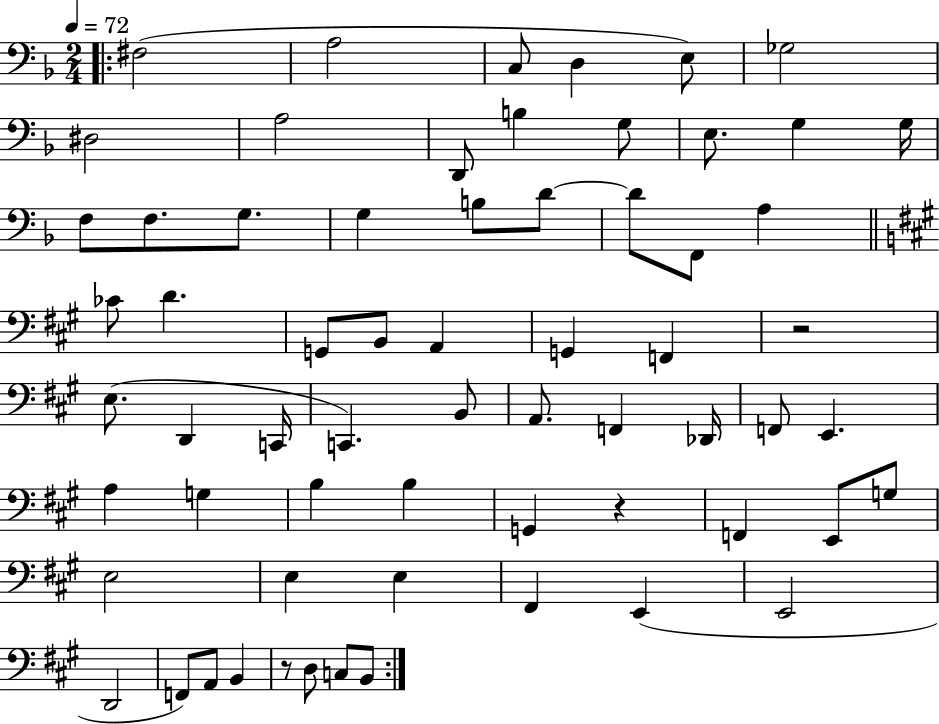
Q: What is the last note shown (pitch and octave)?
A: B2